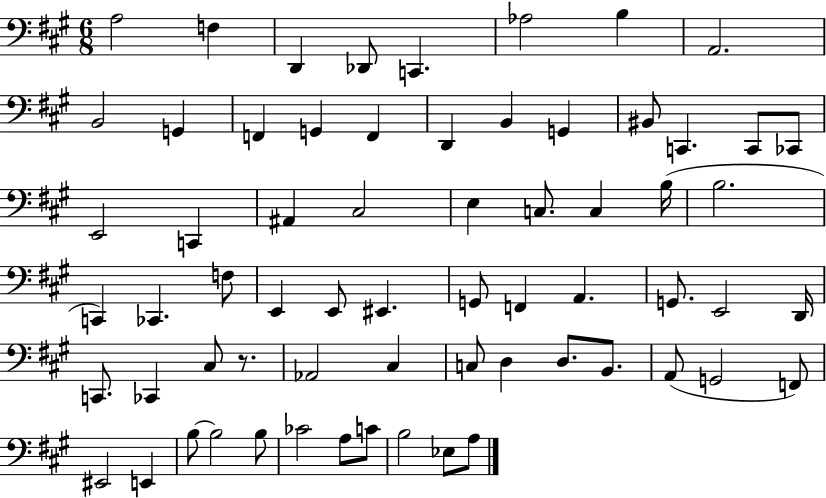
{
  \clef bass
  \numericTimeSignature
  \time 6/8
  \key a \major
  a2 f4 | d,4 des,8 c,4. | aes2 b4 | a,2. | \break b,2 g,4 | f,4 g,4 f,4 | d,4 b,4 g,4 | bis,8 c,4. c,8 ces,8 | \break e,2 c,4 | ais,4 cis2 | e4 c8. c4 b16( | b2. | \break c,4) ces,4. f8 | e,4 e,8 eis,4. | g,8 f,4 a,4. | g,8. e,2 d,16 | \break c,8. ces,4 cis8 r8. | aes,2 cis4 | c8 d4 d8. b,8. | a,8( g,2 f,8) | \break eis,2 e,4 | b8~ b2 b8 | ces'2 a8 c'8 | b2 ees8 a8 | \break \bar "|."
}